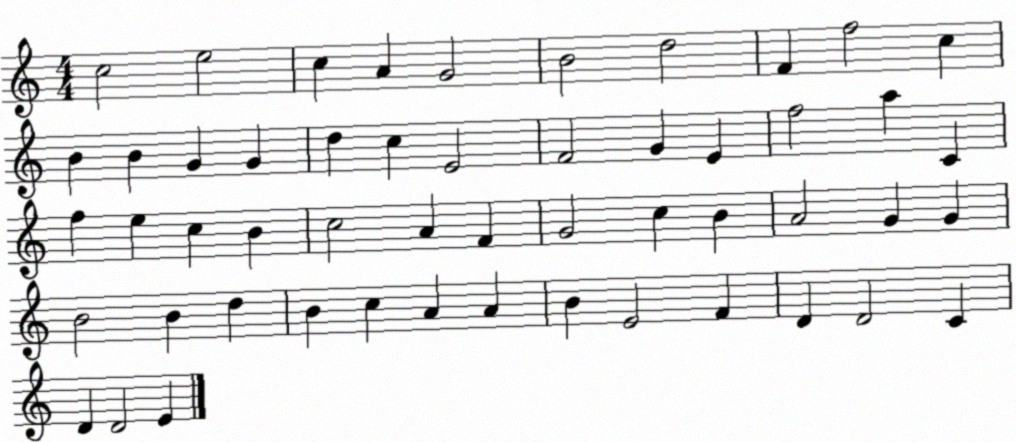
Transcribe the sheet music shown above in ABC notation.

X:1
T:
M:4/4
L:1/8
K:C
c4 e4 | c2 A2 G4 | B4 d4 | F2 f4 c2 |
B2 B2 G2 G2 | d2 c2 E4 | F4 G2 E2 | f4 a2 C2 |
f2 e2 c2 B2 | c4 A2 F2 | G4 c2 B2 | A4 G2 G2 |
B4 B2 d2 | B2 c2 A2 A2 | B2 E4 F2 | D2 D4 C2 |
D2 D4 E2 |]